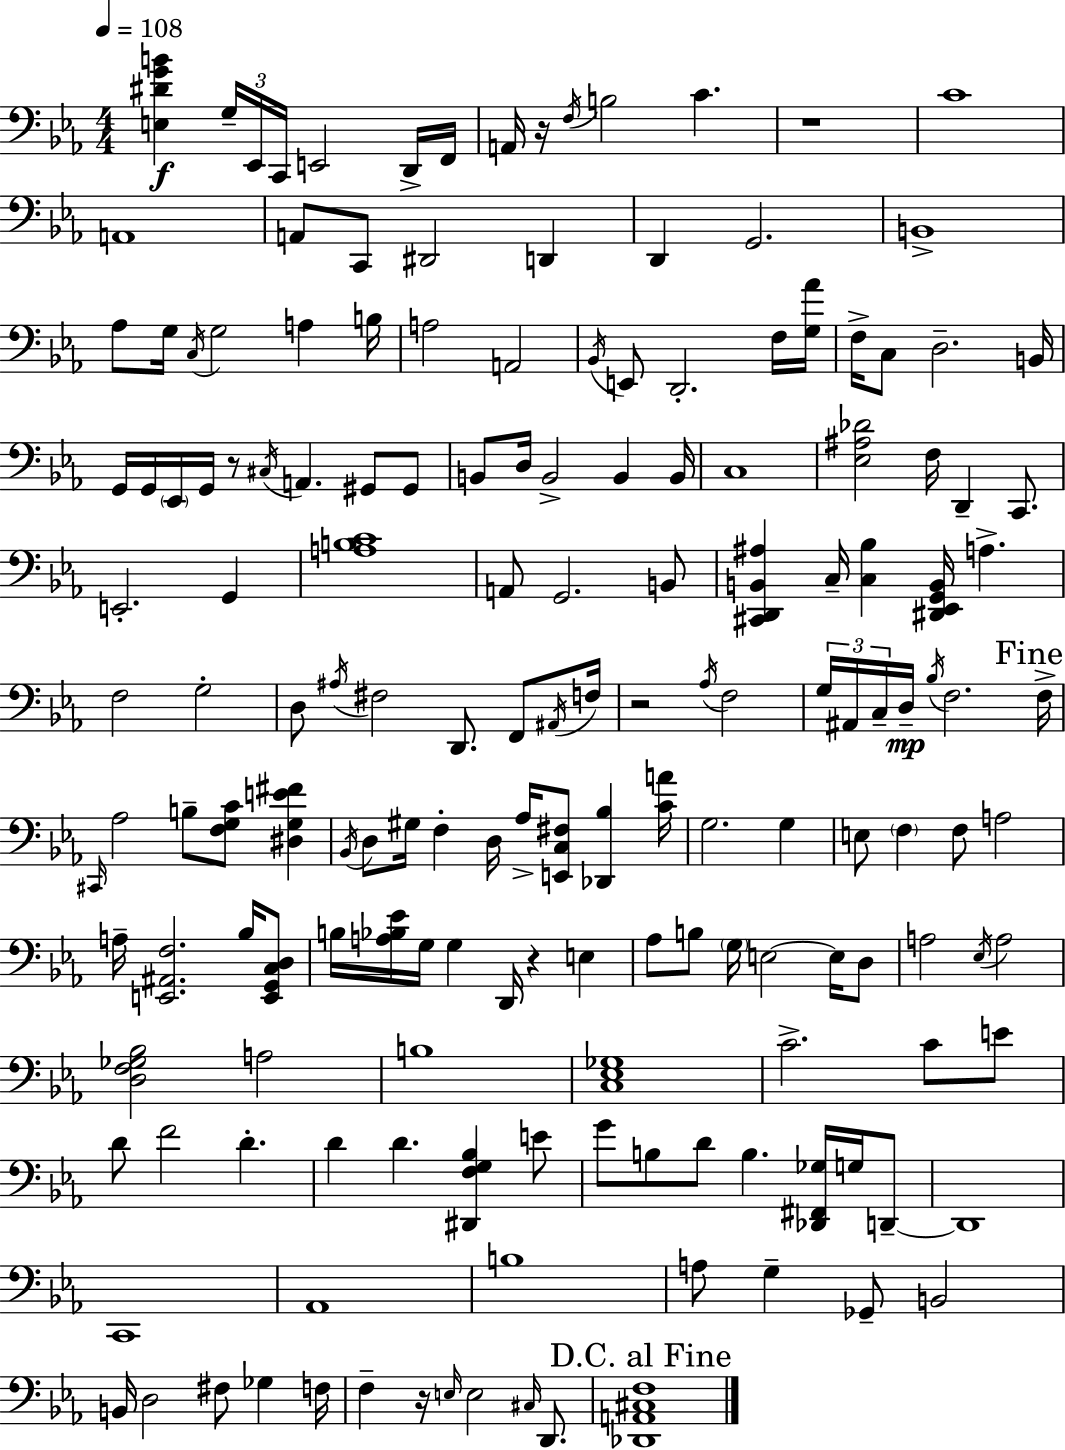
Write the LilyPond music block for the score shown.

{
  \clef bass
  \numericTimeSignature
  \time 4/4
  \key c \minor
  \tempo 4 = 108
  <e dis' g' b'>4\f \tuplet 3/2 { g16-- ees,16 c,16 } e,2 d,16-> f,16 | a,16 r16 \acciaccatura { f16 } b2 c'4. | r1 | c'1 | \break a,1 | a,8 c,8 dis,2 d,4 | d,4 g,2. | b,1-> | \break aes8 g16 \acciaccatura { c16 } g2 a4 b16 | a2 a,2 | \acciaccatura { bes,16 } e,8 d,2.-. f16 <g aes'>16 | f16-> c8 d2.-- b,16 | \break g,16 g,16 \parenthesize ees,16 g,16 r8 \acciaccatura { cis16 } a,4. gis,8 gis,8 | b,8 d16 b,2-> b,4 b,16 | c1 | <ees ais des'>2 f16 d,4-- c,8. | \break e,2.-. g,4 | <a b c'>1 | a,8 g,2. b,8 | <cis, d, b, ais>4 c16-- <c bes>4 <dis, ees, g, b,>16 a4.-> | \break f2 g2-. | d8 \acciaccatura { ais16 } fis2 d,8. f,8 \acciaccatura { ais,16 } f16 | r2 \acciaccatura { aes16 } f2 | \tuplet 3/2 { g16 ais,16 c16-- } d16--\mp \acciaccatura { bes16 } f2. f16-> | \break \once \override Score.RehearsalMark.break-visibility = #begin-of-line-invisible \once \override Score.RehearsalMark.self-alignment-X = #RIGHT \mark "Fine" \grace { cis,16 } aes2 b8-- <f g c'>8 <dis g e' fis'>4 | \acciaccatura { bes,16 } d8 gis16 f4-. d16 aes16-> <e, c fis>8 <des, bes>4 <c' a'>16 | g2. g4 | e8 \parenthesize f4 f8 a2 | \break a16-- <e, ais, f>2. bes16 <e, g, c d>8 | b16 <a bes ees'>16 g16 g4 d,16 r4 e4 | aes8 b8 \parenthesize g16 e2~ e16 d8 | a2 \acciaccatura { ees16 } a2 | \break <d f ges bes>2 a2 | b1 | <c ees ges>1 | c'2.-> c'8 e'8 | \break d'8 f'2 d'4.-. | d'4 d'4. <dis, f g bes>4 e'8 | g'8 b8 d'8 b4. <des, fis, ges>16 g16 d,8--~ | d,1 | \break c,1 | aes,1 | b1 | a8 g4-- ges,8-- b,2 | \break b,16 d2 fis8 ges4 f16 | f4-- r16 \grace { e16 } e2 \grace { cis16 } d,8. | <des, a, cis f>1 | \once \override Score.RehearsalMark.break-visibility = #begin-of-line-invisible \once \override Score.RehearsalMark.self-alignment-X = #RIGHT \mark "D.C. al Fine" \bar "|."
}